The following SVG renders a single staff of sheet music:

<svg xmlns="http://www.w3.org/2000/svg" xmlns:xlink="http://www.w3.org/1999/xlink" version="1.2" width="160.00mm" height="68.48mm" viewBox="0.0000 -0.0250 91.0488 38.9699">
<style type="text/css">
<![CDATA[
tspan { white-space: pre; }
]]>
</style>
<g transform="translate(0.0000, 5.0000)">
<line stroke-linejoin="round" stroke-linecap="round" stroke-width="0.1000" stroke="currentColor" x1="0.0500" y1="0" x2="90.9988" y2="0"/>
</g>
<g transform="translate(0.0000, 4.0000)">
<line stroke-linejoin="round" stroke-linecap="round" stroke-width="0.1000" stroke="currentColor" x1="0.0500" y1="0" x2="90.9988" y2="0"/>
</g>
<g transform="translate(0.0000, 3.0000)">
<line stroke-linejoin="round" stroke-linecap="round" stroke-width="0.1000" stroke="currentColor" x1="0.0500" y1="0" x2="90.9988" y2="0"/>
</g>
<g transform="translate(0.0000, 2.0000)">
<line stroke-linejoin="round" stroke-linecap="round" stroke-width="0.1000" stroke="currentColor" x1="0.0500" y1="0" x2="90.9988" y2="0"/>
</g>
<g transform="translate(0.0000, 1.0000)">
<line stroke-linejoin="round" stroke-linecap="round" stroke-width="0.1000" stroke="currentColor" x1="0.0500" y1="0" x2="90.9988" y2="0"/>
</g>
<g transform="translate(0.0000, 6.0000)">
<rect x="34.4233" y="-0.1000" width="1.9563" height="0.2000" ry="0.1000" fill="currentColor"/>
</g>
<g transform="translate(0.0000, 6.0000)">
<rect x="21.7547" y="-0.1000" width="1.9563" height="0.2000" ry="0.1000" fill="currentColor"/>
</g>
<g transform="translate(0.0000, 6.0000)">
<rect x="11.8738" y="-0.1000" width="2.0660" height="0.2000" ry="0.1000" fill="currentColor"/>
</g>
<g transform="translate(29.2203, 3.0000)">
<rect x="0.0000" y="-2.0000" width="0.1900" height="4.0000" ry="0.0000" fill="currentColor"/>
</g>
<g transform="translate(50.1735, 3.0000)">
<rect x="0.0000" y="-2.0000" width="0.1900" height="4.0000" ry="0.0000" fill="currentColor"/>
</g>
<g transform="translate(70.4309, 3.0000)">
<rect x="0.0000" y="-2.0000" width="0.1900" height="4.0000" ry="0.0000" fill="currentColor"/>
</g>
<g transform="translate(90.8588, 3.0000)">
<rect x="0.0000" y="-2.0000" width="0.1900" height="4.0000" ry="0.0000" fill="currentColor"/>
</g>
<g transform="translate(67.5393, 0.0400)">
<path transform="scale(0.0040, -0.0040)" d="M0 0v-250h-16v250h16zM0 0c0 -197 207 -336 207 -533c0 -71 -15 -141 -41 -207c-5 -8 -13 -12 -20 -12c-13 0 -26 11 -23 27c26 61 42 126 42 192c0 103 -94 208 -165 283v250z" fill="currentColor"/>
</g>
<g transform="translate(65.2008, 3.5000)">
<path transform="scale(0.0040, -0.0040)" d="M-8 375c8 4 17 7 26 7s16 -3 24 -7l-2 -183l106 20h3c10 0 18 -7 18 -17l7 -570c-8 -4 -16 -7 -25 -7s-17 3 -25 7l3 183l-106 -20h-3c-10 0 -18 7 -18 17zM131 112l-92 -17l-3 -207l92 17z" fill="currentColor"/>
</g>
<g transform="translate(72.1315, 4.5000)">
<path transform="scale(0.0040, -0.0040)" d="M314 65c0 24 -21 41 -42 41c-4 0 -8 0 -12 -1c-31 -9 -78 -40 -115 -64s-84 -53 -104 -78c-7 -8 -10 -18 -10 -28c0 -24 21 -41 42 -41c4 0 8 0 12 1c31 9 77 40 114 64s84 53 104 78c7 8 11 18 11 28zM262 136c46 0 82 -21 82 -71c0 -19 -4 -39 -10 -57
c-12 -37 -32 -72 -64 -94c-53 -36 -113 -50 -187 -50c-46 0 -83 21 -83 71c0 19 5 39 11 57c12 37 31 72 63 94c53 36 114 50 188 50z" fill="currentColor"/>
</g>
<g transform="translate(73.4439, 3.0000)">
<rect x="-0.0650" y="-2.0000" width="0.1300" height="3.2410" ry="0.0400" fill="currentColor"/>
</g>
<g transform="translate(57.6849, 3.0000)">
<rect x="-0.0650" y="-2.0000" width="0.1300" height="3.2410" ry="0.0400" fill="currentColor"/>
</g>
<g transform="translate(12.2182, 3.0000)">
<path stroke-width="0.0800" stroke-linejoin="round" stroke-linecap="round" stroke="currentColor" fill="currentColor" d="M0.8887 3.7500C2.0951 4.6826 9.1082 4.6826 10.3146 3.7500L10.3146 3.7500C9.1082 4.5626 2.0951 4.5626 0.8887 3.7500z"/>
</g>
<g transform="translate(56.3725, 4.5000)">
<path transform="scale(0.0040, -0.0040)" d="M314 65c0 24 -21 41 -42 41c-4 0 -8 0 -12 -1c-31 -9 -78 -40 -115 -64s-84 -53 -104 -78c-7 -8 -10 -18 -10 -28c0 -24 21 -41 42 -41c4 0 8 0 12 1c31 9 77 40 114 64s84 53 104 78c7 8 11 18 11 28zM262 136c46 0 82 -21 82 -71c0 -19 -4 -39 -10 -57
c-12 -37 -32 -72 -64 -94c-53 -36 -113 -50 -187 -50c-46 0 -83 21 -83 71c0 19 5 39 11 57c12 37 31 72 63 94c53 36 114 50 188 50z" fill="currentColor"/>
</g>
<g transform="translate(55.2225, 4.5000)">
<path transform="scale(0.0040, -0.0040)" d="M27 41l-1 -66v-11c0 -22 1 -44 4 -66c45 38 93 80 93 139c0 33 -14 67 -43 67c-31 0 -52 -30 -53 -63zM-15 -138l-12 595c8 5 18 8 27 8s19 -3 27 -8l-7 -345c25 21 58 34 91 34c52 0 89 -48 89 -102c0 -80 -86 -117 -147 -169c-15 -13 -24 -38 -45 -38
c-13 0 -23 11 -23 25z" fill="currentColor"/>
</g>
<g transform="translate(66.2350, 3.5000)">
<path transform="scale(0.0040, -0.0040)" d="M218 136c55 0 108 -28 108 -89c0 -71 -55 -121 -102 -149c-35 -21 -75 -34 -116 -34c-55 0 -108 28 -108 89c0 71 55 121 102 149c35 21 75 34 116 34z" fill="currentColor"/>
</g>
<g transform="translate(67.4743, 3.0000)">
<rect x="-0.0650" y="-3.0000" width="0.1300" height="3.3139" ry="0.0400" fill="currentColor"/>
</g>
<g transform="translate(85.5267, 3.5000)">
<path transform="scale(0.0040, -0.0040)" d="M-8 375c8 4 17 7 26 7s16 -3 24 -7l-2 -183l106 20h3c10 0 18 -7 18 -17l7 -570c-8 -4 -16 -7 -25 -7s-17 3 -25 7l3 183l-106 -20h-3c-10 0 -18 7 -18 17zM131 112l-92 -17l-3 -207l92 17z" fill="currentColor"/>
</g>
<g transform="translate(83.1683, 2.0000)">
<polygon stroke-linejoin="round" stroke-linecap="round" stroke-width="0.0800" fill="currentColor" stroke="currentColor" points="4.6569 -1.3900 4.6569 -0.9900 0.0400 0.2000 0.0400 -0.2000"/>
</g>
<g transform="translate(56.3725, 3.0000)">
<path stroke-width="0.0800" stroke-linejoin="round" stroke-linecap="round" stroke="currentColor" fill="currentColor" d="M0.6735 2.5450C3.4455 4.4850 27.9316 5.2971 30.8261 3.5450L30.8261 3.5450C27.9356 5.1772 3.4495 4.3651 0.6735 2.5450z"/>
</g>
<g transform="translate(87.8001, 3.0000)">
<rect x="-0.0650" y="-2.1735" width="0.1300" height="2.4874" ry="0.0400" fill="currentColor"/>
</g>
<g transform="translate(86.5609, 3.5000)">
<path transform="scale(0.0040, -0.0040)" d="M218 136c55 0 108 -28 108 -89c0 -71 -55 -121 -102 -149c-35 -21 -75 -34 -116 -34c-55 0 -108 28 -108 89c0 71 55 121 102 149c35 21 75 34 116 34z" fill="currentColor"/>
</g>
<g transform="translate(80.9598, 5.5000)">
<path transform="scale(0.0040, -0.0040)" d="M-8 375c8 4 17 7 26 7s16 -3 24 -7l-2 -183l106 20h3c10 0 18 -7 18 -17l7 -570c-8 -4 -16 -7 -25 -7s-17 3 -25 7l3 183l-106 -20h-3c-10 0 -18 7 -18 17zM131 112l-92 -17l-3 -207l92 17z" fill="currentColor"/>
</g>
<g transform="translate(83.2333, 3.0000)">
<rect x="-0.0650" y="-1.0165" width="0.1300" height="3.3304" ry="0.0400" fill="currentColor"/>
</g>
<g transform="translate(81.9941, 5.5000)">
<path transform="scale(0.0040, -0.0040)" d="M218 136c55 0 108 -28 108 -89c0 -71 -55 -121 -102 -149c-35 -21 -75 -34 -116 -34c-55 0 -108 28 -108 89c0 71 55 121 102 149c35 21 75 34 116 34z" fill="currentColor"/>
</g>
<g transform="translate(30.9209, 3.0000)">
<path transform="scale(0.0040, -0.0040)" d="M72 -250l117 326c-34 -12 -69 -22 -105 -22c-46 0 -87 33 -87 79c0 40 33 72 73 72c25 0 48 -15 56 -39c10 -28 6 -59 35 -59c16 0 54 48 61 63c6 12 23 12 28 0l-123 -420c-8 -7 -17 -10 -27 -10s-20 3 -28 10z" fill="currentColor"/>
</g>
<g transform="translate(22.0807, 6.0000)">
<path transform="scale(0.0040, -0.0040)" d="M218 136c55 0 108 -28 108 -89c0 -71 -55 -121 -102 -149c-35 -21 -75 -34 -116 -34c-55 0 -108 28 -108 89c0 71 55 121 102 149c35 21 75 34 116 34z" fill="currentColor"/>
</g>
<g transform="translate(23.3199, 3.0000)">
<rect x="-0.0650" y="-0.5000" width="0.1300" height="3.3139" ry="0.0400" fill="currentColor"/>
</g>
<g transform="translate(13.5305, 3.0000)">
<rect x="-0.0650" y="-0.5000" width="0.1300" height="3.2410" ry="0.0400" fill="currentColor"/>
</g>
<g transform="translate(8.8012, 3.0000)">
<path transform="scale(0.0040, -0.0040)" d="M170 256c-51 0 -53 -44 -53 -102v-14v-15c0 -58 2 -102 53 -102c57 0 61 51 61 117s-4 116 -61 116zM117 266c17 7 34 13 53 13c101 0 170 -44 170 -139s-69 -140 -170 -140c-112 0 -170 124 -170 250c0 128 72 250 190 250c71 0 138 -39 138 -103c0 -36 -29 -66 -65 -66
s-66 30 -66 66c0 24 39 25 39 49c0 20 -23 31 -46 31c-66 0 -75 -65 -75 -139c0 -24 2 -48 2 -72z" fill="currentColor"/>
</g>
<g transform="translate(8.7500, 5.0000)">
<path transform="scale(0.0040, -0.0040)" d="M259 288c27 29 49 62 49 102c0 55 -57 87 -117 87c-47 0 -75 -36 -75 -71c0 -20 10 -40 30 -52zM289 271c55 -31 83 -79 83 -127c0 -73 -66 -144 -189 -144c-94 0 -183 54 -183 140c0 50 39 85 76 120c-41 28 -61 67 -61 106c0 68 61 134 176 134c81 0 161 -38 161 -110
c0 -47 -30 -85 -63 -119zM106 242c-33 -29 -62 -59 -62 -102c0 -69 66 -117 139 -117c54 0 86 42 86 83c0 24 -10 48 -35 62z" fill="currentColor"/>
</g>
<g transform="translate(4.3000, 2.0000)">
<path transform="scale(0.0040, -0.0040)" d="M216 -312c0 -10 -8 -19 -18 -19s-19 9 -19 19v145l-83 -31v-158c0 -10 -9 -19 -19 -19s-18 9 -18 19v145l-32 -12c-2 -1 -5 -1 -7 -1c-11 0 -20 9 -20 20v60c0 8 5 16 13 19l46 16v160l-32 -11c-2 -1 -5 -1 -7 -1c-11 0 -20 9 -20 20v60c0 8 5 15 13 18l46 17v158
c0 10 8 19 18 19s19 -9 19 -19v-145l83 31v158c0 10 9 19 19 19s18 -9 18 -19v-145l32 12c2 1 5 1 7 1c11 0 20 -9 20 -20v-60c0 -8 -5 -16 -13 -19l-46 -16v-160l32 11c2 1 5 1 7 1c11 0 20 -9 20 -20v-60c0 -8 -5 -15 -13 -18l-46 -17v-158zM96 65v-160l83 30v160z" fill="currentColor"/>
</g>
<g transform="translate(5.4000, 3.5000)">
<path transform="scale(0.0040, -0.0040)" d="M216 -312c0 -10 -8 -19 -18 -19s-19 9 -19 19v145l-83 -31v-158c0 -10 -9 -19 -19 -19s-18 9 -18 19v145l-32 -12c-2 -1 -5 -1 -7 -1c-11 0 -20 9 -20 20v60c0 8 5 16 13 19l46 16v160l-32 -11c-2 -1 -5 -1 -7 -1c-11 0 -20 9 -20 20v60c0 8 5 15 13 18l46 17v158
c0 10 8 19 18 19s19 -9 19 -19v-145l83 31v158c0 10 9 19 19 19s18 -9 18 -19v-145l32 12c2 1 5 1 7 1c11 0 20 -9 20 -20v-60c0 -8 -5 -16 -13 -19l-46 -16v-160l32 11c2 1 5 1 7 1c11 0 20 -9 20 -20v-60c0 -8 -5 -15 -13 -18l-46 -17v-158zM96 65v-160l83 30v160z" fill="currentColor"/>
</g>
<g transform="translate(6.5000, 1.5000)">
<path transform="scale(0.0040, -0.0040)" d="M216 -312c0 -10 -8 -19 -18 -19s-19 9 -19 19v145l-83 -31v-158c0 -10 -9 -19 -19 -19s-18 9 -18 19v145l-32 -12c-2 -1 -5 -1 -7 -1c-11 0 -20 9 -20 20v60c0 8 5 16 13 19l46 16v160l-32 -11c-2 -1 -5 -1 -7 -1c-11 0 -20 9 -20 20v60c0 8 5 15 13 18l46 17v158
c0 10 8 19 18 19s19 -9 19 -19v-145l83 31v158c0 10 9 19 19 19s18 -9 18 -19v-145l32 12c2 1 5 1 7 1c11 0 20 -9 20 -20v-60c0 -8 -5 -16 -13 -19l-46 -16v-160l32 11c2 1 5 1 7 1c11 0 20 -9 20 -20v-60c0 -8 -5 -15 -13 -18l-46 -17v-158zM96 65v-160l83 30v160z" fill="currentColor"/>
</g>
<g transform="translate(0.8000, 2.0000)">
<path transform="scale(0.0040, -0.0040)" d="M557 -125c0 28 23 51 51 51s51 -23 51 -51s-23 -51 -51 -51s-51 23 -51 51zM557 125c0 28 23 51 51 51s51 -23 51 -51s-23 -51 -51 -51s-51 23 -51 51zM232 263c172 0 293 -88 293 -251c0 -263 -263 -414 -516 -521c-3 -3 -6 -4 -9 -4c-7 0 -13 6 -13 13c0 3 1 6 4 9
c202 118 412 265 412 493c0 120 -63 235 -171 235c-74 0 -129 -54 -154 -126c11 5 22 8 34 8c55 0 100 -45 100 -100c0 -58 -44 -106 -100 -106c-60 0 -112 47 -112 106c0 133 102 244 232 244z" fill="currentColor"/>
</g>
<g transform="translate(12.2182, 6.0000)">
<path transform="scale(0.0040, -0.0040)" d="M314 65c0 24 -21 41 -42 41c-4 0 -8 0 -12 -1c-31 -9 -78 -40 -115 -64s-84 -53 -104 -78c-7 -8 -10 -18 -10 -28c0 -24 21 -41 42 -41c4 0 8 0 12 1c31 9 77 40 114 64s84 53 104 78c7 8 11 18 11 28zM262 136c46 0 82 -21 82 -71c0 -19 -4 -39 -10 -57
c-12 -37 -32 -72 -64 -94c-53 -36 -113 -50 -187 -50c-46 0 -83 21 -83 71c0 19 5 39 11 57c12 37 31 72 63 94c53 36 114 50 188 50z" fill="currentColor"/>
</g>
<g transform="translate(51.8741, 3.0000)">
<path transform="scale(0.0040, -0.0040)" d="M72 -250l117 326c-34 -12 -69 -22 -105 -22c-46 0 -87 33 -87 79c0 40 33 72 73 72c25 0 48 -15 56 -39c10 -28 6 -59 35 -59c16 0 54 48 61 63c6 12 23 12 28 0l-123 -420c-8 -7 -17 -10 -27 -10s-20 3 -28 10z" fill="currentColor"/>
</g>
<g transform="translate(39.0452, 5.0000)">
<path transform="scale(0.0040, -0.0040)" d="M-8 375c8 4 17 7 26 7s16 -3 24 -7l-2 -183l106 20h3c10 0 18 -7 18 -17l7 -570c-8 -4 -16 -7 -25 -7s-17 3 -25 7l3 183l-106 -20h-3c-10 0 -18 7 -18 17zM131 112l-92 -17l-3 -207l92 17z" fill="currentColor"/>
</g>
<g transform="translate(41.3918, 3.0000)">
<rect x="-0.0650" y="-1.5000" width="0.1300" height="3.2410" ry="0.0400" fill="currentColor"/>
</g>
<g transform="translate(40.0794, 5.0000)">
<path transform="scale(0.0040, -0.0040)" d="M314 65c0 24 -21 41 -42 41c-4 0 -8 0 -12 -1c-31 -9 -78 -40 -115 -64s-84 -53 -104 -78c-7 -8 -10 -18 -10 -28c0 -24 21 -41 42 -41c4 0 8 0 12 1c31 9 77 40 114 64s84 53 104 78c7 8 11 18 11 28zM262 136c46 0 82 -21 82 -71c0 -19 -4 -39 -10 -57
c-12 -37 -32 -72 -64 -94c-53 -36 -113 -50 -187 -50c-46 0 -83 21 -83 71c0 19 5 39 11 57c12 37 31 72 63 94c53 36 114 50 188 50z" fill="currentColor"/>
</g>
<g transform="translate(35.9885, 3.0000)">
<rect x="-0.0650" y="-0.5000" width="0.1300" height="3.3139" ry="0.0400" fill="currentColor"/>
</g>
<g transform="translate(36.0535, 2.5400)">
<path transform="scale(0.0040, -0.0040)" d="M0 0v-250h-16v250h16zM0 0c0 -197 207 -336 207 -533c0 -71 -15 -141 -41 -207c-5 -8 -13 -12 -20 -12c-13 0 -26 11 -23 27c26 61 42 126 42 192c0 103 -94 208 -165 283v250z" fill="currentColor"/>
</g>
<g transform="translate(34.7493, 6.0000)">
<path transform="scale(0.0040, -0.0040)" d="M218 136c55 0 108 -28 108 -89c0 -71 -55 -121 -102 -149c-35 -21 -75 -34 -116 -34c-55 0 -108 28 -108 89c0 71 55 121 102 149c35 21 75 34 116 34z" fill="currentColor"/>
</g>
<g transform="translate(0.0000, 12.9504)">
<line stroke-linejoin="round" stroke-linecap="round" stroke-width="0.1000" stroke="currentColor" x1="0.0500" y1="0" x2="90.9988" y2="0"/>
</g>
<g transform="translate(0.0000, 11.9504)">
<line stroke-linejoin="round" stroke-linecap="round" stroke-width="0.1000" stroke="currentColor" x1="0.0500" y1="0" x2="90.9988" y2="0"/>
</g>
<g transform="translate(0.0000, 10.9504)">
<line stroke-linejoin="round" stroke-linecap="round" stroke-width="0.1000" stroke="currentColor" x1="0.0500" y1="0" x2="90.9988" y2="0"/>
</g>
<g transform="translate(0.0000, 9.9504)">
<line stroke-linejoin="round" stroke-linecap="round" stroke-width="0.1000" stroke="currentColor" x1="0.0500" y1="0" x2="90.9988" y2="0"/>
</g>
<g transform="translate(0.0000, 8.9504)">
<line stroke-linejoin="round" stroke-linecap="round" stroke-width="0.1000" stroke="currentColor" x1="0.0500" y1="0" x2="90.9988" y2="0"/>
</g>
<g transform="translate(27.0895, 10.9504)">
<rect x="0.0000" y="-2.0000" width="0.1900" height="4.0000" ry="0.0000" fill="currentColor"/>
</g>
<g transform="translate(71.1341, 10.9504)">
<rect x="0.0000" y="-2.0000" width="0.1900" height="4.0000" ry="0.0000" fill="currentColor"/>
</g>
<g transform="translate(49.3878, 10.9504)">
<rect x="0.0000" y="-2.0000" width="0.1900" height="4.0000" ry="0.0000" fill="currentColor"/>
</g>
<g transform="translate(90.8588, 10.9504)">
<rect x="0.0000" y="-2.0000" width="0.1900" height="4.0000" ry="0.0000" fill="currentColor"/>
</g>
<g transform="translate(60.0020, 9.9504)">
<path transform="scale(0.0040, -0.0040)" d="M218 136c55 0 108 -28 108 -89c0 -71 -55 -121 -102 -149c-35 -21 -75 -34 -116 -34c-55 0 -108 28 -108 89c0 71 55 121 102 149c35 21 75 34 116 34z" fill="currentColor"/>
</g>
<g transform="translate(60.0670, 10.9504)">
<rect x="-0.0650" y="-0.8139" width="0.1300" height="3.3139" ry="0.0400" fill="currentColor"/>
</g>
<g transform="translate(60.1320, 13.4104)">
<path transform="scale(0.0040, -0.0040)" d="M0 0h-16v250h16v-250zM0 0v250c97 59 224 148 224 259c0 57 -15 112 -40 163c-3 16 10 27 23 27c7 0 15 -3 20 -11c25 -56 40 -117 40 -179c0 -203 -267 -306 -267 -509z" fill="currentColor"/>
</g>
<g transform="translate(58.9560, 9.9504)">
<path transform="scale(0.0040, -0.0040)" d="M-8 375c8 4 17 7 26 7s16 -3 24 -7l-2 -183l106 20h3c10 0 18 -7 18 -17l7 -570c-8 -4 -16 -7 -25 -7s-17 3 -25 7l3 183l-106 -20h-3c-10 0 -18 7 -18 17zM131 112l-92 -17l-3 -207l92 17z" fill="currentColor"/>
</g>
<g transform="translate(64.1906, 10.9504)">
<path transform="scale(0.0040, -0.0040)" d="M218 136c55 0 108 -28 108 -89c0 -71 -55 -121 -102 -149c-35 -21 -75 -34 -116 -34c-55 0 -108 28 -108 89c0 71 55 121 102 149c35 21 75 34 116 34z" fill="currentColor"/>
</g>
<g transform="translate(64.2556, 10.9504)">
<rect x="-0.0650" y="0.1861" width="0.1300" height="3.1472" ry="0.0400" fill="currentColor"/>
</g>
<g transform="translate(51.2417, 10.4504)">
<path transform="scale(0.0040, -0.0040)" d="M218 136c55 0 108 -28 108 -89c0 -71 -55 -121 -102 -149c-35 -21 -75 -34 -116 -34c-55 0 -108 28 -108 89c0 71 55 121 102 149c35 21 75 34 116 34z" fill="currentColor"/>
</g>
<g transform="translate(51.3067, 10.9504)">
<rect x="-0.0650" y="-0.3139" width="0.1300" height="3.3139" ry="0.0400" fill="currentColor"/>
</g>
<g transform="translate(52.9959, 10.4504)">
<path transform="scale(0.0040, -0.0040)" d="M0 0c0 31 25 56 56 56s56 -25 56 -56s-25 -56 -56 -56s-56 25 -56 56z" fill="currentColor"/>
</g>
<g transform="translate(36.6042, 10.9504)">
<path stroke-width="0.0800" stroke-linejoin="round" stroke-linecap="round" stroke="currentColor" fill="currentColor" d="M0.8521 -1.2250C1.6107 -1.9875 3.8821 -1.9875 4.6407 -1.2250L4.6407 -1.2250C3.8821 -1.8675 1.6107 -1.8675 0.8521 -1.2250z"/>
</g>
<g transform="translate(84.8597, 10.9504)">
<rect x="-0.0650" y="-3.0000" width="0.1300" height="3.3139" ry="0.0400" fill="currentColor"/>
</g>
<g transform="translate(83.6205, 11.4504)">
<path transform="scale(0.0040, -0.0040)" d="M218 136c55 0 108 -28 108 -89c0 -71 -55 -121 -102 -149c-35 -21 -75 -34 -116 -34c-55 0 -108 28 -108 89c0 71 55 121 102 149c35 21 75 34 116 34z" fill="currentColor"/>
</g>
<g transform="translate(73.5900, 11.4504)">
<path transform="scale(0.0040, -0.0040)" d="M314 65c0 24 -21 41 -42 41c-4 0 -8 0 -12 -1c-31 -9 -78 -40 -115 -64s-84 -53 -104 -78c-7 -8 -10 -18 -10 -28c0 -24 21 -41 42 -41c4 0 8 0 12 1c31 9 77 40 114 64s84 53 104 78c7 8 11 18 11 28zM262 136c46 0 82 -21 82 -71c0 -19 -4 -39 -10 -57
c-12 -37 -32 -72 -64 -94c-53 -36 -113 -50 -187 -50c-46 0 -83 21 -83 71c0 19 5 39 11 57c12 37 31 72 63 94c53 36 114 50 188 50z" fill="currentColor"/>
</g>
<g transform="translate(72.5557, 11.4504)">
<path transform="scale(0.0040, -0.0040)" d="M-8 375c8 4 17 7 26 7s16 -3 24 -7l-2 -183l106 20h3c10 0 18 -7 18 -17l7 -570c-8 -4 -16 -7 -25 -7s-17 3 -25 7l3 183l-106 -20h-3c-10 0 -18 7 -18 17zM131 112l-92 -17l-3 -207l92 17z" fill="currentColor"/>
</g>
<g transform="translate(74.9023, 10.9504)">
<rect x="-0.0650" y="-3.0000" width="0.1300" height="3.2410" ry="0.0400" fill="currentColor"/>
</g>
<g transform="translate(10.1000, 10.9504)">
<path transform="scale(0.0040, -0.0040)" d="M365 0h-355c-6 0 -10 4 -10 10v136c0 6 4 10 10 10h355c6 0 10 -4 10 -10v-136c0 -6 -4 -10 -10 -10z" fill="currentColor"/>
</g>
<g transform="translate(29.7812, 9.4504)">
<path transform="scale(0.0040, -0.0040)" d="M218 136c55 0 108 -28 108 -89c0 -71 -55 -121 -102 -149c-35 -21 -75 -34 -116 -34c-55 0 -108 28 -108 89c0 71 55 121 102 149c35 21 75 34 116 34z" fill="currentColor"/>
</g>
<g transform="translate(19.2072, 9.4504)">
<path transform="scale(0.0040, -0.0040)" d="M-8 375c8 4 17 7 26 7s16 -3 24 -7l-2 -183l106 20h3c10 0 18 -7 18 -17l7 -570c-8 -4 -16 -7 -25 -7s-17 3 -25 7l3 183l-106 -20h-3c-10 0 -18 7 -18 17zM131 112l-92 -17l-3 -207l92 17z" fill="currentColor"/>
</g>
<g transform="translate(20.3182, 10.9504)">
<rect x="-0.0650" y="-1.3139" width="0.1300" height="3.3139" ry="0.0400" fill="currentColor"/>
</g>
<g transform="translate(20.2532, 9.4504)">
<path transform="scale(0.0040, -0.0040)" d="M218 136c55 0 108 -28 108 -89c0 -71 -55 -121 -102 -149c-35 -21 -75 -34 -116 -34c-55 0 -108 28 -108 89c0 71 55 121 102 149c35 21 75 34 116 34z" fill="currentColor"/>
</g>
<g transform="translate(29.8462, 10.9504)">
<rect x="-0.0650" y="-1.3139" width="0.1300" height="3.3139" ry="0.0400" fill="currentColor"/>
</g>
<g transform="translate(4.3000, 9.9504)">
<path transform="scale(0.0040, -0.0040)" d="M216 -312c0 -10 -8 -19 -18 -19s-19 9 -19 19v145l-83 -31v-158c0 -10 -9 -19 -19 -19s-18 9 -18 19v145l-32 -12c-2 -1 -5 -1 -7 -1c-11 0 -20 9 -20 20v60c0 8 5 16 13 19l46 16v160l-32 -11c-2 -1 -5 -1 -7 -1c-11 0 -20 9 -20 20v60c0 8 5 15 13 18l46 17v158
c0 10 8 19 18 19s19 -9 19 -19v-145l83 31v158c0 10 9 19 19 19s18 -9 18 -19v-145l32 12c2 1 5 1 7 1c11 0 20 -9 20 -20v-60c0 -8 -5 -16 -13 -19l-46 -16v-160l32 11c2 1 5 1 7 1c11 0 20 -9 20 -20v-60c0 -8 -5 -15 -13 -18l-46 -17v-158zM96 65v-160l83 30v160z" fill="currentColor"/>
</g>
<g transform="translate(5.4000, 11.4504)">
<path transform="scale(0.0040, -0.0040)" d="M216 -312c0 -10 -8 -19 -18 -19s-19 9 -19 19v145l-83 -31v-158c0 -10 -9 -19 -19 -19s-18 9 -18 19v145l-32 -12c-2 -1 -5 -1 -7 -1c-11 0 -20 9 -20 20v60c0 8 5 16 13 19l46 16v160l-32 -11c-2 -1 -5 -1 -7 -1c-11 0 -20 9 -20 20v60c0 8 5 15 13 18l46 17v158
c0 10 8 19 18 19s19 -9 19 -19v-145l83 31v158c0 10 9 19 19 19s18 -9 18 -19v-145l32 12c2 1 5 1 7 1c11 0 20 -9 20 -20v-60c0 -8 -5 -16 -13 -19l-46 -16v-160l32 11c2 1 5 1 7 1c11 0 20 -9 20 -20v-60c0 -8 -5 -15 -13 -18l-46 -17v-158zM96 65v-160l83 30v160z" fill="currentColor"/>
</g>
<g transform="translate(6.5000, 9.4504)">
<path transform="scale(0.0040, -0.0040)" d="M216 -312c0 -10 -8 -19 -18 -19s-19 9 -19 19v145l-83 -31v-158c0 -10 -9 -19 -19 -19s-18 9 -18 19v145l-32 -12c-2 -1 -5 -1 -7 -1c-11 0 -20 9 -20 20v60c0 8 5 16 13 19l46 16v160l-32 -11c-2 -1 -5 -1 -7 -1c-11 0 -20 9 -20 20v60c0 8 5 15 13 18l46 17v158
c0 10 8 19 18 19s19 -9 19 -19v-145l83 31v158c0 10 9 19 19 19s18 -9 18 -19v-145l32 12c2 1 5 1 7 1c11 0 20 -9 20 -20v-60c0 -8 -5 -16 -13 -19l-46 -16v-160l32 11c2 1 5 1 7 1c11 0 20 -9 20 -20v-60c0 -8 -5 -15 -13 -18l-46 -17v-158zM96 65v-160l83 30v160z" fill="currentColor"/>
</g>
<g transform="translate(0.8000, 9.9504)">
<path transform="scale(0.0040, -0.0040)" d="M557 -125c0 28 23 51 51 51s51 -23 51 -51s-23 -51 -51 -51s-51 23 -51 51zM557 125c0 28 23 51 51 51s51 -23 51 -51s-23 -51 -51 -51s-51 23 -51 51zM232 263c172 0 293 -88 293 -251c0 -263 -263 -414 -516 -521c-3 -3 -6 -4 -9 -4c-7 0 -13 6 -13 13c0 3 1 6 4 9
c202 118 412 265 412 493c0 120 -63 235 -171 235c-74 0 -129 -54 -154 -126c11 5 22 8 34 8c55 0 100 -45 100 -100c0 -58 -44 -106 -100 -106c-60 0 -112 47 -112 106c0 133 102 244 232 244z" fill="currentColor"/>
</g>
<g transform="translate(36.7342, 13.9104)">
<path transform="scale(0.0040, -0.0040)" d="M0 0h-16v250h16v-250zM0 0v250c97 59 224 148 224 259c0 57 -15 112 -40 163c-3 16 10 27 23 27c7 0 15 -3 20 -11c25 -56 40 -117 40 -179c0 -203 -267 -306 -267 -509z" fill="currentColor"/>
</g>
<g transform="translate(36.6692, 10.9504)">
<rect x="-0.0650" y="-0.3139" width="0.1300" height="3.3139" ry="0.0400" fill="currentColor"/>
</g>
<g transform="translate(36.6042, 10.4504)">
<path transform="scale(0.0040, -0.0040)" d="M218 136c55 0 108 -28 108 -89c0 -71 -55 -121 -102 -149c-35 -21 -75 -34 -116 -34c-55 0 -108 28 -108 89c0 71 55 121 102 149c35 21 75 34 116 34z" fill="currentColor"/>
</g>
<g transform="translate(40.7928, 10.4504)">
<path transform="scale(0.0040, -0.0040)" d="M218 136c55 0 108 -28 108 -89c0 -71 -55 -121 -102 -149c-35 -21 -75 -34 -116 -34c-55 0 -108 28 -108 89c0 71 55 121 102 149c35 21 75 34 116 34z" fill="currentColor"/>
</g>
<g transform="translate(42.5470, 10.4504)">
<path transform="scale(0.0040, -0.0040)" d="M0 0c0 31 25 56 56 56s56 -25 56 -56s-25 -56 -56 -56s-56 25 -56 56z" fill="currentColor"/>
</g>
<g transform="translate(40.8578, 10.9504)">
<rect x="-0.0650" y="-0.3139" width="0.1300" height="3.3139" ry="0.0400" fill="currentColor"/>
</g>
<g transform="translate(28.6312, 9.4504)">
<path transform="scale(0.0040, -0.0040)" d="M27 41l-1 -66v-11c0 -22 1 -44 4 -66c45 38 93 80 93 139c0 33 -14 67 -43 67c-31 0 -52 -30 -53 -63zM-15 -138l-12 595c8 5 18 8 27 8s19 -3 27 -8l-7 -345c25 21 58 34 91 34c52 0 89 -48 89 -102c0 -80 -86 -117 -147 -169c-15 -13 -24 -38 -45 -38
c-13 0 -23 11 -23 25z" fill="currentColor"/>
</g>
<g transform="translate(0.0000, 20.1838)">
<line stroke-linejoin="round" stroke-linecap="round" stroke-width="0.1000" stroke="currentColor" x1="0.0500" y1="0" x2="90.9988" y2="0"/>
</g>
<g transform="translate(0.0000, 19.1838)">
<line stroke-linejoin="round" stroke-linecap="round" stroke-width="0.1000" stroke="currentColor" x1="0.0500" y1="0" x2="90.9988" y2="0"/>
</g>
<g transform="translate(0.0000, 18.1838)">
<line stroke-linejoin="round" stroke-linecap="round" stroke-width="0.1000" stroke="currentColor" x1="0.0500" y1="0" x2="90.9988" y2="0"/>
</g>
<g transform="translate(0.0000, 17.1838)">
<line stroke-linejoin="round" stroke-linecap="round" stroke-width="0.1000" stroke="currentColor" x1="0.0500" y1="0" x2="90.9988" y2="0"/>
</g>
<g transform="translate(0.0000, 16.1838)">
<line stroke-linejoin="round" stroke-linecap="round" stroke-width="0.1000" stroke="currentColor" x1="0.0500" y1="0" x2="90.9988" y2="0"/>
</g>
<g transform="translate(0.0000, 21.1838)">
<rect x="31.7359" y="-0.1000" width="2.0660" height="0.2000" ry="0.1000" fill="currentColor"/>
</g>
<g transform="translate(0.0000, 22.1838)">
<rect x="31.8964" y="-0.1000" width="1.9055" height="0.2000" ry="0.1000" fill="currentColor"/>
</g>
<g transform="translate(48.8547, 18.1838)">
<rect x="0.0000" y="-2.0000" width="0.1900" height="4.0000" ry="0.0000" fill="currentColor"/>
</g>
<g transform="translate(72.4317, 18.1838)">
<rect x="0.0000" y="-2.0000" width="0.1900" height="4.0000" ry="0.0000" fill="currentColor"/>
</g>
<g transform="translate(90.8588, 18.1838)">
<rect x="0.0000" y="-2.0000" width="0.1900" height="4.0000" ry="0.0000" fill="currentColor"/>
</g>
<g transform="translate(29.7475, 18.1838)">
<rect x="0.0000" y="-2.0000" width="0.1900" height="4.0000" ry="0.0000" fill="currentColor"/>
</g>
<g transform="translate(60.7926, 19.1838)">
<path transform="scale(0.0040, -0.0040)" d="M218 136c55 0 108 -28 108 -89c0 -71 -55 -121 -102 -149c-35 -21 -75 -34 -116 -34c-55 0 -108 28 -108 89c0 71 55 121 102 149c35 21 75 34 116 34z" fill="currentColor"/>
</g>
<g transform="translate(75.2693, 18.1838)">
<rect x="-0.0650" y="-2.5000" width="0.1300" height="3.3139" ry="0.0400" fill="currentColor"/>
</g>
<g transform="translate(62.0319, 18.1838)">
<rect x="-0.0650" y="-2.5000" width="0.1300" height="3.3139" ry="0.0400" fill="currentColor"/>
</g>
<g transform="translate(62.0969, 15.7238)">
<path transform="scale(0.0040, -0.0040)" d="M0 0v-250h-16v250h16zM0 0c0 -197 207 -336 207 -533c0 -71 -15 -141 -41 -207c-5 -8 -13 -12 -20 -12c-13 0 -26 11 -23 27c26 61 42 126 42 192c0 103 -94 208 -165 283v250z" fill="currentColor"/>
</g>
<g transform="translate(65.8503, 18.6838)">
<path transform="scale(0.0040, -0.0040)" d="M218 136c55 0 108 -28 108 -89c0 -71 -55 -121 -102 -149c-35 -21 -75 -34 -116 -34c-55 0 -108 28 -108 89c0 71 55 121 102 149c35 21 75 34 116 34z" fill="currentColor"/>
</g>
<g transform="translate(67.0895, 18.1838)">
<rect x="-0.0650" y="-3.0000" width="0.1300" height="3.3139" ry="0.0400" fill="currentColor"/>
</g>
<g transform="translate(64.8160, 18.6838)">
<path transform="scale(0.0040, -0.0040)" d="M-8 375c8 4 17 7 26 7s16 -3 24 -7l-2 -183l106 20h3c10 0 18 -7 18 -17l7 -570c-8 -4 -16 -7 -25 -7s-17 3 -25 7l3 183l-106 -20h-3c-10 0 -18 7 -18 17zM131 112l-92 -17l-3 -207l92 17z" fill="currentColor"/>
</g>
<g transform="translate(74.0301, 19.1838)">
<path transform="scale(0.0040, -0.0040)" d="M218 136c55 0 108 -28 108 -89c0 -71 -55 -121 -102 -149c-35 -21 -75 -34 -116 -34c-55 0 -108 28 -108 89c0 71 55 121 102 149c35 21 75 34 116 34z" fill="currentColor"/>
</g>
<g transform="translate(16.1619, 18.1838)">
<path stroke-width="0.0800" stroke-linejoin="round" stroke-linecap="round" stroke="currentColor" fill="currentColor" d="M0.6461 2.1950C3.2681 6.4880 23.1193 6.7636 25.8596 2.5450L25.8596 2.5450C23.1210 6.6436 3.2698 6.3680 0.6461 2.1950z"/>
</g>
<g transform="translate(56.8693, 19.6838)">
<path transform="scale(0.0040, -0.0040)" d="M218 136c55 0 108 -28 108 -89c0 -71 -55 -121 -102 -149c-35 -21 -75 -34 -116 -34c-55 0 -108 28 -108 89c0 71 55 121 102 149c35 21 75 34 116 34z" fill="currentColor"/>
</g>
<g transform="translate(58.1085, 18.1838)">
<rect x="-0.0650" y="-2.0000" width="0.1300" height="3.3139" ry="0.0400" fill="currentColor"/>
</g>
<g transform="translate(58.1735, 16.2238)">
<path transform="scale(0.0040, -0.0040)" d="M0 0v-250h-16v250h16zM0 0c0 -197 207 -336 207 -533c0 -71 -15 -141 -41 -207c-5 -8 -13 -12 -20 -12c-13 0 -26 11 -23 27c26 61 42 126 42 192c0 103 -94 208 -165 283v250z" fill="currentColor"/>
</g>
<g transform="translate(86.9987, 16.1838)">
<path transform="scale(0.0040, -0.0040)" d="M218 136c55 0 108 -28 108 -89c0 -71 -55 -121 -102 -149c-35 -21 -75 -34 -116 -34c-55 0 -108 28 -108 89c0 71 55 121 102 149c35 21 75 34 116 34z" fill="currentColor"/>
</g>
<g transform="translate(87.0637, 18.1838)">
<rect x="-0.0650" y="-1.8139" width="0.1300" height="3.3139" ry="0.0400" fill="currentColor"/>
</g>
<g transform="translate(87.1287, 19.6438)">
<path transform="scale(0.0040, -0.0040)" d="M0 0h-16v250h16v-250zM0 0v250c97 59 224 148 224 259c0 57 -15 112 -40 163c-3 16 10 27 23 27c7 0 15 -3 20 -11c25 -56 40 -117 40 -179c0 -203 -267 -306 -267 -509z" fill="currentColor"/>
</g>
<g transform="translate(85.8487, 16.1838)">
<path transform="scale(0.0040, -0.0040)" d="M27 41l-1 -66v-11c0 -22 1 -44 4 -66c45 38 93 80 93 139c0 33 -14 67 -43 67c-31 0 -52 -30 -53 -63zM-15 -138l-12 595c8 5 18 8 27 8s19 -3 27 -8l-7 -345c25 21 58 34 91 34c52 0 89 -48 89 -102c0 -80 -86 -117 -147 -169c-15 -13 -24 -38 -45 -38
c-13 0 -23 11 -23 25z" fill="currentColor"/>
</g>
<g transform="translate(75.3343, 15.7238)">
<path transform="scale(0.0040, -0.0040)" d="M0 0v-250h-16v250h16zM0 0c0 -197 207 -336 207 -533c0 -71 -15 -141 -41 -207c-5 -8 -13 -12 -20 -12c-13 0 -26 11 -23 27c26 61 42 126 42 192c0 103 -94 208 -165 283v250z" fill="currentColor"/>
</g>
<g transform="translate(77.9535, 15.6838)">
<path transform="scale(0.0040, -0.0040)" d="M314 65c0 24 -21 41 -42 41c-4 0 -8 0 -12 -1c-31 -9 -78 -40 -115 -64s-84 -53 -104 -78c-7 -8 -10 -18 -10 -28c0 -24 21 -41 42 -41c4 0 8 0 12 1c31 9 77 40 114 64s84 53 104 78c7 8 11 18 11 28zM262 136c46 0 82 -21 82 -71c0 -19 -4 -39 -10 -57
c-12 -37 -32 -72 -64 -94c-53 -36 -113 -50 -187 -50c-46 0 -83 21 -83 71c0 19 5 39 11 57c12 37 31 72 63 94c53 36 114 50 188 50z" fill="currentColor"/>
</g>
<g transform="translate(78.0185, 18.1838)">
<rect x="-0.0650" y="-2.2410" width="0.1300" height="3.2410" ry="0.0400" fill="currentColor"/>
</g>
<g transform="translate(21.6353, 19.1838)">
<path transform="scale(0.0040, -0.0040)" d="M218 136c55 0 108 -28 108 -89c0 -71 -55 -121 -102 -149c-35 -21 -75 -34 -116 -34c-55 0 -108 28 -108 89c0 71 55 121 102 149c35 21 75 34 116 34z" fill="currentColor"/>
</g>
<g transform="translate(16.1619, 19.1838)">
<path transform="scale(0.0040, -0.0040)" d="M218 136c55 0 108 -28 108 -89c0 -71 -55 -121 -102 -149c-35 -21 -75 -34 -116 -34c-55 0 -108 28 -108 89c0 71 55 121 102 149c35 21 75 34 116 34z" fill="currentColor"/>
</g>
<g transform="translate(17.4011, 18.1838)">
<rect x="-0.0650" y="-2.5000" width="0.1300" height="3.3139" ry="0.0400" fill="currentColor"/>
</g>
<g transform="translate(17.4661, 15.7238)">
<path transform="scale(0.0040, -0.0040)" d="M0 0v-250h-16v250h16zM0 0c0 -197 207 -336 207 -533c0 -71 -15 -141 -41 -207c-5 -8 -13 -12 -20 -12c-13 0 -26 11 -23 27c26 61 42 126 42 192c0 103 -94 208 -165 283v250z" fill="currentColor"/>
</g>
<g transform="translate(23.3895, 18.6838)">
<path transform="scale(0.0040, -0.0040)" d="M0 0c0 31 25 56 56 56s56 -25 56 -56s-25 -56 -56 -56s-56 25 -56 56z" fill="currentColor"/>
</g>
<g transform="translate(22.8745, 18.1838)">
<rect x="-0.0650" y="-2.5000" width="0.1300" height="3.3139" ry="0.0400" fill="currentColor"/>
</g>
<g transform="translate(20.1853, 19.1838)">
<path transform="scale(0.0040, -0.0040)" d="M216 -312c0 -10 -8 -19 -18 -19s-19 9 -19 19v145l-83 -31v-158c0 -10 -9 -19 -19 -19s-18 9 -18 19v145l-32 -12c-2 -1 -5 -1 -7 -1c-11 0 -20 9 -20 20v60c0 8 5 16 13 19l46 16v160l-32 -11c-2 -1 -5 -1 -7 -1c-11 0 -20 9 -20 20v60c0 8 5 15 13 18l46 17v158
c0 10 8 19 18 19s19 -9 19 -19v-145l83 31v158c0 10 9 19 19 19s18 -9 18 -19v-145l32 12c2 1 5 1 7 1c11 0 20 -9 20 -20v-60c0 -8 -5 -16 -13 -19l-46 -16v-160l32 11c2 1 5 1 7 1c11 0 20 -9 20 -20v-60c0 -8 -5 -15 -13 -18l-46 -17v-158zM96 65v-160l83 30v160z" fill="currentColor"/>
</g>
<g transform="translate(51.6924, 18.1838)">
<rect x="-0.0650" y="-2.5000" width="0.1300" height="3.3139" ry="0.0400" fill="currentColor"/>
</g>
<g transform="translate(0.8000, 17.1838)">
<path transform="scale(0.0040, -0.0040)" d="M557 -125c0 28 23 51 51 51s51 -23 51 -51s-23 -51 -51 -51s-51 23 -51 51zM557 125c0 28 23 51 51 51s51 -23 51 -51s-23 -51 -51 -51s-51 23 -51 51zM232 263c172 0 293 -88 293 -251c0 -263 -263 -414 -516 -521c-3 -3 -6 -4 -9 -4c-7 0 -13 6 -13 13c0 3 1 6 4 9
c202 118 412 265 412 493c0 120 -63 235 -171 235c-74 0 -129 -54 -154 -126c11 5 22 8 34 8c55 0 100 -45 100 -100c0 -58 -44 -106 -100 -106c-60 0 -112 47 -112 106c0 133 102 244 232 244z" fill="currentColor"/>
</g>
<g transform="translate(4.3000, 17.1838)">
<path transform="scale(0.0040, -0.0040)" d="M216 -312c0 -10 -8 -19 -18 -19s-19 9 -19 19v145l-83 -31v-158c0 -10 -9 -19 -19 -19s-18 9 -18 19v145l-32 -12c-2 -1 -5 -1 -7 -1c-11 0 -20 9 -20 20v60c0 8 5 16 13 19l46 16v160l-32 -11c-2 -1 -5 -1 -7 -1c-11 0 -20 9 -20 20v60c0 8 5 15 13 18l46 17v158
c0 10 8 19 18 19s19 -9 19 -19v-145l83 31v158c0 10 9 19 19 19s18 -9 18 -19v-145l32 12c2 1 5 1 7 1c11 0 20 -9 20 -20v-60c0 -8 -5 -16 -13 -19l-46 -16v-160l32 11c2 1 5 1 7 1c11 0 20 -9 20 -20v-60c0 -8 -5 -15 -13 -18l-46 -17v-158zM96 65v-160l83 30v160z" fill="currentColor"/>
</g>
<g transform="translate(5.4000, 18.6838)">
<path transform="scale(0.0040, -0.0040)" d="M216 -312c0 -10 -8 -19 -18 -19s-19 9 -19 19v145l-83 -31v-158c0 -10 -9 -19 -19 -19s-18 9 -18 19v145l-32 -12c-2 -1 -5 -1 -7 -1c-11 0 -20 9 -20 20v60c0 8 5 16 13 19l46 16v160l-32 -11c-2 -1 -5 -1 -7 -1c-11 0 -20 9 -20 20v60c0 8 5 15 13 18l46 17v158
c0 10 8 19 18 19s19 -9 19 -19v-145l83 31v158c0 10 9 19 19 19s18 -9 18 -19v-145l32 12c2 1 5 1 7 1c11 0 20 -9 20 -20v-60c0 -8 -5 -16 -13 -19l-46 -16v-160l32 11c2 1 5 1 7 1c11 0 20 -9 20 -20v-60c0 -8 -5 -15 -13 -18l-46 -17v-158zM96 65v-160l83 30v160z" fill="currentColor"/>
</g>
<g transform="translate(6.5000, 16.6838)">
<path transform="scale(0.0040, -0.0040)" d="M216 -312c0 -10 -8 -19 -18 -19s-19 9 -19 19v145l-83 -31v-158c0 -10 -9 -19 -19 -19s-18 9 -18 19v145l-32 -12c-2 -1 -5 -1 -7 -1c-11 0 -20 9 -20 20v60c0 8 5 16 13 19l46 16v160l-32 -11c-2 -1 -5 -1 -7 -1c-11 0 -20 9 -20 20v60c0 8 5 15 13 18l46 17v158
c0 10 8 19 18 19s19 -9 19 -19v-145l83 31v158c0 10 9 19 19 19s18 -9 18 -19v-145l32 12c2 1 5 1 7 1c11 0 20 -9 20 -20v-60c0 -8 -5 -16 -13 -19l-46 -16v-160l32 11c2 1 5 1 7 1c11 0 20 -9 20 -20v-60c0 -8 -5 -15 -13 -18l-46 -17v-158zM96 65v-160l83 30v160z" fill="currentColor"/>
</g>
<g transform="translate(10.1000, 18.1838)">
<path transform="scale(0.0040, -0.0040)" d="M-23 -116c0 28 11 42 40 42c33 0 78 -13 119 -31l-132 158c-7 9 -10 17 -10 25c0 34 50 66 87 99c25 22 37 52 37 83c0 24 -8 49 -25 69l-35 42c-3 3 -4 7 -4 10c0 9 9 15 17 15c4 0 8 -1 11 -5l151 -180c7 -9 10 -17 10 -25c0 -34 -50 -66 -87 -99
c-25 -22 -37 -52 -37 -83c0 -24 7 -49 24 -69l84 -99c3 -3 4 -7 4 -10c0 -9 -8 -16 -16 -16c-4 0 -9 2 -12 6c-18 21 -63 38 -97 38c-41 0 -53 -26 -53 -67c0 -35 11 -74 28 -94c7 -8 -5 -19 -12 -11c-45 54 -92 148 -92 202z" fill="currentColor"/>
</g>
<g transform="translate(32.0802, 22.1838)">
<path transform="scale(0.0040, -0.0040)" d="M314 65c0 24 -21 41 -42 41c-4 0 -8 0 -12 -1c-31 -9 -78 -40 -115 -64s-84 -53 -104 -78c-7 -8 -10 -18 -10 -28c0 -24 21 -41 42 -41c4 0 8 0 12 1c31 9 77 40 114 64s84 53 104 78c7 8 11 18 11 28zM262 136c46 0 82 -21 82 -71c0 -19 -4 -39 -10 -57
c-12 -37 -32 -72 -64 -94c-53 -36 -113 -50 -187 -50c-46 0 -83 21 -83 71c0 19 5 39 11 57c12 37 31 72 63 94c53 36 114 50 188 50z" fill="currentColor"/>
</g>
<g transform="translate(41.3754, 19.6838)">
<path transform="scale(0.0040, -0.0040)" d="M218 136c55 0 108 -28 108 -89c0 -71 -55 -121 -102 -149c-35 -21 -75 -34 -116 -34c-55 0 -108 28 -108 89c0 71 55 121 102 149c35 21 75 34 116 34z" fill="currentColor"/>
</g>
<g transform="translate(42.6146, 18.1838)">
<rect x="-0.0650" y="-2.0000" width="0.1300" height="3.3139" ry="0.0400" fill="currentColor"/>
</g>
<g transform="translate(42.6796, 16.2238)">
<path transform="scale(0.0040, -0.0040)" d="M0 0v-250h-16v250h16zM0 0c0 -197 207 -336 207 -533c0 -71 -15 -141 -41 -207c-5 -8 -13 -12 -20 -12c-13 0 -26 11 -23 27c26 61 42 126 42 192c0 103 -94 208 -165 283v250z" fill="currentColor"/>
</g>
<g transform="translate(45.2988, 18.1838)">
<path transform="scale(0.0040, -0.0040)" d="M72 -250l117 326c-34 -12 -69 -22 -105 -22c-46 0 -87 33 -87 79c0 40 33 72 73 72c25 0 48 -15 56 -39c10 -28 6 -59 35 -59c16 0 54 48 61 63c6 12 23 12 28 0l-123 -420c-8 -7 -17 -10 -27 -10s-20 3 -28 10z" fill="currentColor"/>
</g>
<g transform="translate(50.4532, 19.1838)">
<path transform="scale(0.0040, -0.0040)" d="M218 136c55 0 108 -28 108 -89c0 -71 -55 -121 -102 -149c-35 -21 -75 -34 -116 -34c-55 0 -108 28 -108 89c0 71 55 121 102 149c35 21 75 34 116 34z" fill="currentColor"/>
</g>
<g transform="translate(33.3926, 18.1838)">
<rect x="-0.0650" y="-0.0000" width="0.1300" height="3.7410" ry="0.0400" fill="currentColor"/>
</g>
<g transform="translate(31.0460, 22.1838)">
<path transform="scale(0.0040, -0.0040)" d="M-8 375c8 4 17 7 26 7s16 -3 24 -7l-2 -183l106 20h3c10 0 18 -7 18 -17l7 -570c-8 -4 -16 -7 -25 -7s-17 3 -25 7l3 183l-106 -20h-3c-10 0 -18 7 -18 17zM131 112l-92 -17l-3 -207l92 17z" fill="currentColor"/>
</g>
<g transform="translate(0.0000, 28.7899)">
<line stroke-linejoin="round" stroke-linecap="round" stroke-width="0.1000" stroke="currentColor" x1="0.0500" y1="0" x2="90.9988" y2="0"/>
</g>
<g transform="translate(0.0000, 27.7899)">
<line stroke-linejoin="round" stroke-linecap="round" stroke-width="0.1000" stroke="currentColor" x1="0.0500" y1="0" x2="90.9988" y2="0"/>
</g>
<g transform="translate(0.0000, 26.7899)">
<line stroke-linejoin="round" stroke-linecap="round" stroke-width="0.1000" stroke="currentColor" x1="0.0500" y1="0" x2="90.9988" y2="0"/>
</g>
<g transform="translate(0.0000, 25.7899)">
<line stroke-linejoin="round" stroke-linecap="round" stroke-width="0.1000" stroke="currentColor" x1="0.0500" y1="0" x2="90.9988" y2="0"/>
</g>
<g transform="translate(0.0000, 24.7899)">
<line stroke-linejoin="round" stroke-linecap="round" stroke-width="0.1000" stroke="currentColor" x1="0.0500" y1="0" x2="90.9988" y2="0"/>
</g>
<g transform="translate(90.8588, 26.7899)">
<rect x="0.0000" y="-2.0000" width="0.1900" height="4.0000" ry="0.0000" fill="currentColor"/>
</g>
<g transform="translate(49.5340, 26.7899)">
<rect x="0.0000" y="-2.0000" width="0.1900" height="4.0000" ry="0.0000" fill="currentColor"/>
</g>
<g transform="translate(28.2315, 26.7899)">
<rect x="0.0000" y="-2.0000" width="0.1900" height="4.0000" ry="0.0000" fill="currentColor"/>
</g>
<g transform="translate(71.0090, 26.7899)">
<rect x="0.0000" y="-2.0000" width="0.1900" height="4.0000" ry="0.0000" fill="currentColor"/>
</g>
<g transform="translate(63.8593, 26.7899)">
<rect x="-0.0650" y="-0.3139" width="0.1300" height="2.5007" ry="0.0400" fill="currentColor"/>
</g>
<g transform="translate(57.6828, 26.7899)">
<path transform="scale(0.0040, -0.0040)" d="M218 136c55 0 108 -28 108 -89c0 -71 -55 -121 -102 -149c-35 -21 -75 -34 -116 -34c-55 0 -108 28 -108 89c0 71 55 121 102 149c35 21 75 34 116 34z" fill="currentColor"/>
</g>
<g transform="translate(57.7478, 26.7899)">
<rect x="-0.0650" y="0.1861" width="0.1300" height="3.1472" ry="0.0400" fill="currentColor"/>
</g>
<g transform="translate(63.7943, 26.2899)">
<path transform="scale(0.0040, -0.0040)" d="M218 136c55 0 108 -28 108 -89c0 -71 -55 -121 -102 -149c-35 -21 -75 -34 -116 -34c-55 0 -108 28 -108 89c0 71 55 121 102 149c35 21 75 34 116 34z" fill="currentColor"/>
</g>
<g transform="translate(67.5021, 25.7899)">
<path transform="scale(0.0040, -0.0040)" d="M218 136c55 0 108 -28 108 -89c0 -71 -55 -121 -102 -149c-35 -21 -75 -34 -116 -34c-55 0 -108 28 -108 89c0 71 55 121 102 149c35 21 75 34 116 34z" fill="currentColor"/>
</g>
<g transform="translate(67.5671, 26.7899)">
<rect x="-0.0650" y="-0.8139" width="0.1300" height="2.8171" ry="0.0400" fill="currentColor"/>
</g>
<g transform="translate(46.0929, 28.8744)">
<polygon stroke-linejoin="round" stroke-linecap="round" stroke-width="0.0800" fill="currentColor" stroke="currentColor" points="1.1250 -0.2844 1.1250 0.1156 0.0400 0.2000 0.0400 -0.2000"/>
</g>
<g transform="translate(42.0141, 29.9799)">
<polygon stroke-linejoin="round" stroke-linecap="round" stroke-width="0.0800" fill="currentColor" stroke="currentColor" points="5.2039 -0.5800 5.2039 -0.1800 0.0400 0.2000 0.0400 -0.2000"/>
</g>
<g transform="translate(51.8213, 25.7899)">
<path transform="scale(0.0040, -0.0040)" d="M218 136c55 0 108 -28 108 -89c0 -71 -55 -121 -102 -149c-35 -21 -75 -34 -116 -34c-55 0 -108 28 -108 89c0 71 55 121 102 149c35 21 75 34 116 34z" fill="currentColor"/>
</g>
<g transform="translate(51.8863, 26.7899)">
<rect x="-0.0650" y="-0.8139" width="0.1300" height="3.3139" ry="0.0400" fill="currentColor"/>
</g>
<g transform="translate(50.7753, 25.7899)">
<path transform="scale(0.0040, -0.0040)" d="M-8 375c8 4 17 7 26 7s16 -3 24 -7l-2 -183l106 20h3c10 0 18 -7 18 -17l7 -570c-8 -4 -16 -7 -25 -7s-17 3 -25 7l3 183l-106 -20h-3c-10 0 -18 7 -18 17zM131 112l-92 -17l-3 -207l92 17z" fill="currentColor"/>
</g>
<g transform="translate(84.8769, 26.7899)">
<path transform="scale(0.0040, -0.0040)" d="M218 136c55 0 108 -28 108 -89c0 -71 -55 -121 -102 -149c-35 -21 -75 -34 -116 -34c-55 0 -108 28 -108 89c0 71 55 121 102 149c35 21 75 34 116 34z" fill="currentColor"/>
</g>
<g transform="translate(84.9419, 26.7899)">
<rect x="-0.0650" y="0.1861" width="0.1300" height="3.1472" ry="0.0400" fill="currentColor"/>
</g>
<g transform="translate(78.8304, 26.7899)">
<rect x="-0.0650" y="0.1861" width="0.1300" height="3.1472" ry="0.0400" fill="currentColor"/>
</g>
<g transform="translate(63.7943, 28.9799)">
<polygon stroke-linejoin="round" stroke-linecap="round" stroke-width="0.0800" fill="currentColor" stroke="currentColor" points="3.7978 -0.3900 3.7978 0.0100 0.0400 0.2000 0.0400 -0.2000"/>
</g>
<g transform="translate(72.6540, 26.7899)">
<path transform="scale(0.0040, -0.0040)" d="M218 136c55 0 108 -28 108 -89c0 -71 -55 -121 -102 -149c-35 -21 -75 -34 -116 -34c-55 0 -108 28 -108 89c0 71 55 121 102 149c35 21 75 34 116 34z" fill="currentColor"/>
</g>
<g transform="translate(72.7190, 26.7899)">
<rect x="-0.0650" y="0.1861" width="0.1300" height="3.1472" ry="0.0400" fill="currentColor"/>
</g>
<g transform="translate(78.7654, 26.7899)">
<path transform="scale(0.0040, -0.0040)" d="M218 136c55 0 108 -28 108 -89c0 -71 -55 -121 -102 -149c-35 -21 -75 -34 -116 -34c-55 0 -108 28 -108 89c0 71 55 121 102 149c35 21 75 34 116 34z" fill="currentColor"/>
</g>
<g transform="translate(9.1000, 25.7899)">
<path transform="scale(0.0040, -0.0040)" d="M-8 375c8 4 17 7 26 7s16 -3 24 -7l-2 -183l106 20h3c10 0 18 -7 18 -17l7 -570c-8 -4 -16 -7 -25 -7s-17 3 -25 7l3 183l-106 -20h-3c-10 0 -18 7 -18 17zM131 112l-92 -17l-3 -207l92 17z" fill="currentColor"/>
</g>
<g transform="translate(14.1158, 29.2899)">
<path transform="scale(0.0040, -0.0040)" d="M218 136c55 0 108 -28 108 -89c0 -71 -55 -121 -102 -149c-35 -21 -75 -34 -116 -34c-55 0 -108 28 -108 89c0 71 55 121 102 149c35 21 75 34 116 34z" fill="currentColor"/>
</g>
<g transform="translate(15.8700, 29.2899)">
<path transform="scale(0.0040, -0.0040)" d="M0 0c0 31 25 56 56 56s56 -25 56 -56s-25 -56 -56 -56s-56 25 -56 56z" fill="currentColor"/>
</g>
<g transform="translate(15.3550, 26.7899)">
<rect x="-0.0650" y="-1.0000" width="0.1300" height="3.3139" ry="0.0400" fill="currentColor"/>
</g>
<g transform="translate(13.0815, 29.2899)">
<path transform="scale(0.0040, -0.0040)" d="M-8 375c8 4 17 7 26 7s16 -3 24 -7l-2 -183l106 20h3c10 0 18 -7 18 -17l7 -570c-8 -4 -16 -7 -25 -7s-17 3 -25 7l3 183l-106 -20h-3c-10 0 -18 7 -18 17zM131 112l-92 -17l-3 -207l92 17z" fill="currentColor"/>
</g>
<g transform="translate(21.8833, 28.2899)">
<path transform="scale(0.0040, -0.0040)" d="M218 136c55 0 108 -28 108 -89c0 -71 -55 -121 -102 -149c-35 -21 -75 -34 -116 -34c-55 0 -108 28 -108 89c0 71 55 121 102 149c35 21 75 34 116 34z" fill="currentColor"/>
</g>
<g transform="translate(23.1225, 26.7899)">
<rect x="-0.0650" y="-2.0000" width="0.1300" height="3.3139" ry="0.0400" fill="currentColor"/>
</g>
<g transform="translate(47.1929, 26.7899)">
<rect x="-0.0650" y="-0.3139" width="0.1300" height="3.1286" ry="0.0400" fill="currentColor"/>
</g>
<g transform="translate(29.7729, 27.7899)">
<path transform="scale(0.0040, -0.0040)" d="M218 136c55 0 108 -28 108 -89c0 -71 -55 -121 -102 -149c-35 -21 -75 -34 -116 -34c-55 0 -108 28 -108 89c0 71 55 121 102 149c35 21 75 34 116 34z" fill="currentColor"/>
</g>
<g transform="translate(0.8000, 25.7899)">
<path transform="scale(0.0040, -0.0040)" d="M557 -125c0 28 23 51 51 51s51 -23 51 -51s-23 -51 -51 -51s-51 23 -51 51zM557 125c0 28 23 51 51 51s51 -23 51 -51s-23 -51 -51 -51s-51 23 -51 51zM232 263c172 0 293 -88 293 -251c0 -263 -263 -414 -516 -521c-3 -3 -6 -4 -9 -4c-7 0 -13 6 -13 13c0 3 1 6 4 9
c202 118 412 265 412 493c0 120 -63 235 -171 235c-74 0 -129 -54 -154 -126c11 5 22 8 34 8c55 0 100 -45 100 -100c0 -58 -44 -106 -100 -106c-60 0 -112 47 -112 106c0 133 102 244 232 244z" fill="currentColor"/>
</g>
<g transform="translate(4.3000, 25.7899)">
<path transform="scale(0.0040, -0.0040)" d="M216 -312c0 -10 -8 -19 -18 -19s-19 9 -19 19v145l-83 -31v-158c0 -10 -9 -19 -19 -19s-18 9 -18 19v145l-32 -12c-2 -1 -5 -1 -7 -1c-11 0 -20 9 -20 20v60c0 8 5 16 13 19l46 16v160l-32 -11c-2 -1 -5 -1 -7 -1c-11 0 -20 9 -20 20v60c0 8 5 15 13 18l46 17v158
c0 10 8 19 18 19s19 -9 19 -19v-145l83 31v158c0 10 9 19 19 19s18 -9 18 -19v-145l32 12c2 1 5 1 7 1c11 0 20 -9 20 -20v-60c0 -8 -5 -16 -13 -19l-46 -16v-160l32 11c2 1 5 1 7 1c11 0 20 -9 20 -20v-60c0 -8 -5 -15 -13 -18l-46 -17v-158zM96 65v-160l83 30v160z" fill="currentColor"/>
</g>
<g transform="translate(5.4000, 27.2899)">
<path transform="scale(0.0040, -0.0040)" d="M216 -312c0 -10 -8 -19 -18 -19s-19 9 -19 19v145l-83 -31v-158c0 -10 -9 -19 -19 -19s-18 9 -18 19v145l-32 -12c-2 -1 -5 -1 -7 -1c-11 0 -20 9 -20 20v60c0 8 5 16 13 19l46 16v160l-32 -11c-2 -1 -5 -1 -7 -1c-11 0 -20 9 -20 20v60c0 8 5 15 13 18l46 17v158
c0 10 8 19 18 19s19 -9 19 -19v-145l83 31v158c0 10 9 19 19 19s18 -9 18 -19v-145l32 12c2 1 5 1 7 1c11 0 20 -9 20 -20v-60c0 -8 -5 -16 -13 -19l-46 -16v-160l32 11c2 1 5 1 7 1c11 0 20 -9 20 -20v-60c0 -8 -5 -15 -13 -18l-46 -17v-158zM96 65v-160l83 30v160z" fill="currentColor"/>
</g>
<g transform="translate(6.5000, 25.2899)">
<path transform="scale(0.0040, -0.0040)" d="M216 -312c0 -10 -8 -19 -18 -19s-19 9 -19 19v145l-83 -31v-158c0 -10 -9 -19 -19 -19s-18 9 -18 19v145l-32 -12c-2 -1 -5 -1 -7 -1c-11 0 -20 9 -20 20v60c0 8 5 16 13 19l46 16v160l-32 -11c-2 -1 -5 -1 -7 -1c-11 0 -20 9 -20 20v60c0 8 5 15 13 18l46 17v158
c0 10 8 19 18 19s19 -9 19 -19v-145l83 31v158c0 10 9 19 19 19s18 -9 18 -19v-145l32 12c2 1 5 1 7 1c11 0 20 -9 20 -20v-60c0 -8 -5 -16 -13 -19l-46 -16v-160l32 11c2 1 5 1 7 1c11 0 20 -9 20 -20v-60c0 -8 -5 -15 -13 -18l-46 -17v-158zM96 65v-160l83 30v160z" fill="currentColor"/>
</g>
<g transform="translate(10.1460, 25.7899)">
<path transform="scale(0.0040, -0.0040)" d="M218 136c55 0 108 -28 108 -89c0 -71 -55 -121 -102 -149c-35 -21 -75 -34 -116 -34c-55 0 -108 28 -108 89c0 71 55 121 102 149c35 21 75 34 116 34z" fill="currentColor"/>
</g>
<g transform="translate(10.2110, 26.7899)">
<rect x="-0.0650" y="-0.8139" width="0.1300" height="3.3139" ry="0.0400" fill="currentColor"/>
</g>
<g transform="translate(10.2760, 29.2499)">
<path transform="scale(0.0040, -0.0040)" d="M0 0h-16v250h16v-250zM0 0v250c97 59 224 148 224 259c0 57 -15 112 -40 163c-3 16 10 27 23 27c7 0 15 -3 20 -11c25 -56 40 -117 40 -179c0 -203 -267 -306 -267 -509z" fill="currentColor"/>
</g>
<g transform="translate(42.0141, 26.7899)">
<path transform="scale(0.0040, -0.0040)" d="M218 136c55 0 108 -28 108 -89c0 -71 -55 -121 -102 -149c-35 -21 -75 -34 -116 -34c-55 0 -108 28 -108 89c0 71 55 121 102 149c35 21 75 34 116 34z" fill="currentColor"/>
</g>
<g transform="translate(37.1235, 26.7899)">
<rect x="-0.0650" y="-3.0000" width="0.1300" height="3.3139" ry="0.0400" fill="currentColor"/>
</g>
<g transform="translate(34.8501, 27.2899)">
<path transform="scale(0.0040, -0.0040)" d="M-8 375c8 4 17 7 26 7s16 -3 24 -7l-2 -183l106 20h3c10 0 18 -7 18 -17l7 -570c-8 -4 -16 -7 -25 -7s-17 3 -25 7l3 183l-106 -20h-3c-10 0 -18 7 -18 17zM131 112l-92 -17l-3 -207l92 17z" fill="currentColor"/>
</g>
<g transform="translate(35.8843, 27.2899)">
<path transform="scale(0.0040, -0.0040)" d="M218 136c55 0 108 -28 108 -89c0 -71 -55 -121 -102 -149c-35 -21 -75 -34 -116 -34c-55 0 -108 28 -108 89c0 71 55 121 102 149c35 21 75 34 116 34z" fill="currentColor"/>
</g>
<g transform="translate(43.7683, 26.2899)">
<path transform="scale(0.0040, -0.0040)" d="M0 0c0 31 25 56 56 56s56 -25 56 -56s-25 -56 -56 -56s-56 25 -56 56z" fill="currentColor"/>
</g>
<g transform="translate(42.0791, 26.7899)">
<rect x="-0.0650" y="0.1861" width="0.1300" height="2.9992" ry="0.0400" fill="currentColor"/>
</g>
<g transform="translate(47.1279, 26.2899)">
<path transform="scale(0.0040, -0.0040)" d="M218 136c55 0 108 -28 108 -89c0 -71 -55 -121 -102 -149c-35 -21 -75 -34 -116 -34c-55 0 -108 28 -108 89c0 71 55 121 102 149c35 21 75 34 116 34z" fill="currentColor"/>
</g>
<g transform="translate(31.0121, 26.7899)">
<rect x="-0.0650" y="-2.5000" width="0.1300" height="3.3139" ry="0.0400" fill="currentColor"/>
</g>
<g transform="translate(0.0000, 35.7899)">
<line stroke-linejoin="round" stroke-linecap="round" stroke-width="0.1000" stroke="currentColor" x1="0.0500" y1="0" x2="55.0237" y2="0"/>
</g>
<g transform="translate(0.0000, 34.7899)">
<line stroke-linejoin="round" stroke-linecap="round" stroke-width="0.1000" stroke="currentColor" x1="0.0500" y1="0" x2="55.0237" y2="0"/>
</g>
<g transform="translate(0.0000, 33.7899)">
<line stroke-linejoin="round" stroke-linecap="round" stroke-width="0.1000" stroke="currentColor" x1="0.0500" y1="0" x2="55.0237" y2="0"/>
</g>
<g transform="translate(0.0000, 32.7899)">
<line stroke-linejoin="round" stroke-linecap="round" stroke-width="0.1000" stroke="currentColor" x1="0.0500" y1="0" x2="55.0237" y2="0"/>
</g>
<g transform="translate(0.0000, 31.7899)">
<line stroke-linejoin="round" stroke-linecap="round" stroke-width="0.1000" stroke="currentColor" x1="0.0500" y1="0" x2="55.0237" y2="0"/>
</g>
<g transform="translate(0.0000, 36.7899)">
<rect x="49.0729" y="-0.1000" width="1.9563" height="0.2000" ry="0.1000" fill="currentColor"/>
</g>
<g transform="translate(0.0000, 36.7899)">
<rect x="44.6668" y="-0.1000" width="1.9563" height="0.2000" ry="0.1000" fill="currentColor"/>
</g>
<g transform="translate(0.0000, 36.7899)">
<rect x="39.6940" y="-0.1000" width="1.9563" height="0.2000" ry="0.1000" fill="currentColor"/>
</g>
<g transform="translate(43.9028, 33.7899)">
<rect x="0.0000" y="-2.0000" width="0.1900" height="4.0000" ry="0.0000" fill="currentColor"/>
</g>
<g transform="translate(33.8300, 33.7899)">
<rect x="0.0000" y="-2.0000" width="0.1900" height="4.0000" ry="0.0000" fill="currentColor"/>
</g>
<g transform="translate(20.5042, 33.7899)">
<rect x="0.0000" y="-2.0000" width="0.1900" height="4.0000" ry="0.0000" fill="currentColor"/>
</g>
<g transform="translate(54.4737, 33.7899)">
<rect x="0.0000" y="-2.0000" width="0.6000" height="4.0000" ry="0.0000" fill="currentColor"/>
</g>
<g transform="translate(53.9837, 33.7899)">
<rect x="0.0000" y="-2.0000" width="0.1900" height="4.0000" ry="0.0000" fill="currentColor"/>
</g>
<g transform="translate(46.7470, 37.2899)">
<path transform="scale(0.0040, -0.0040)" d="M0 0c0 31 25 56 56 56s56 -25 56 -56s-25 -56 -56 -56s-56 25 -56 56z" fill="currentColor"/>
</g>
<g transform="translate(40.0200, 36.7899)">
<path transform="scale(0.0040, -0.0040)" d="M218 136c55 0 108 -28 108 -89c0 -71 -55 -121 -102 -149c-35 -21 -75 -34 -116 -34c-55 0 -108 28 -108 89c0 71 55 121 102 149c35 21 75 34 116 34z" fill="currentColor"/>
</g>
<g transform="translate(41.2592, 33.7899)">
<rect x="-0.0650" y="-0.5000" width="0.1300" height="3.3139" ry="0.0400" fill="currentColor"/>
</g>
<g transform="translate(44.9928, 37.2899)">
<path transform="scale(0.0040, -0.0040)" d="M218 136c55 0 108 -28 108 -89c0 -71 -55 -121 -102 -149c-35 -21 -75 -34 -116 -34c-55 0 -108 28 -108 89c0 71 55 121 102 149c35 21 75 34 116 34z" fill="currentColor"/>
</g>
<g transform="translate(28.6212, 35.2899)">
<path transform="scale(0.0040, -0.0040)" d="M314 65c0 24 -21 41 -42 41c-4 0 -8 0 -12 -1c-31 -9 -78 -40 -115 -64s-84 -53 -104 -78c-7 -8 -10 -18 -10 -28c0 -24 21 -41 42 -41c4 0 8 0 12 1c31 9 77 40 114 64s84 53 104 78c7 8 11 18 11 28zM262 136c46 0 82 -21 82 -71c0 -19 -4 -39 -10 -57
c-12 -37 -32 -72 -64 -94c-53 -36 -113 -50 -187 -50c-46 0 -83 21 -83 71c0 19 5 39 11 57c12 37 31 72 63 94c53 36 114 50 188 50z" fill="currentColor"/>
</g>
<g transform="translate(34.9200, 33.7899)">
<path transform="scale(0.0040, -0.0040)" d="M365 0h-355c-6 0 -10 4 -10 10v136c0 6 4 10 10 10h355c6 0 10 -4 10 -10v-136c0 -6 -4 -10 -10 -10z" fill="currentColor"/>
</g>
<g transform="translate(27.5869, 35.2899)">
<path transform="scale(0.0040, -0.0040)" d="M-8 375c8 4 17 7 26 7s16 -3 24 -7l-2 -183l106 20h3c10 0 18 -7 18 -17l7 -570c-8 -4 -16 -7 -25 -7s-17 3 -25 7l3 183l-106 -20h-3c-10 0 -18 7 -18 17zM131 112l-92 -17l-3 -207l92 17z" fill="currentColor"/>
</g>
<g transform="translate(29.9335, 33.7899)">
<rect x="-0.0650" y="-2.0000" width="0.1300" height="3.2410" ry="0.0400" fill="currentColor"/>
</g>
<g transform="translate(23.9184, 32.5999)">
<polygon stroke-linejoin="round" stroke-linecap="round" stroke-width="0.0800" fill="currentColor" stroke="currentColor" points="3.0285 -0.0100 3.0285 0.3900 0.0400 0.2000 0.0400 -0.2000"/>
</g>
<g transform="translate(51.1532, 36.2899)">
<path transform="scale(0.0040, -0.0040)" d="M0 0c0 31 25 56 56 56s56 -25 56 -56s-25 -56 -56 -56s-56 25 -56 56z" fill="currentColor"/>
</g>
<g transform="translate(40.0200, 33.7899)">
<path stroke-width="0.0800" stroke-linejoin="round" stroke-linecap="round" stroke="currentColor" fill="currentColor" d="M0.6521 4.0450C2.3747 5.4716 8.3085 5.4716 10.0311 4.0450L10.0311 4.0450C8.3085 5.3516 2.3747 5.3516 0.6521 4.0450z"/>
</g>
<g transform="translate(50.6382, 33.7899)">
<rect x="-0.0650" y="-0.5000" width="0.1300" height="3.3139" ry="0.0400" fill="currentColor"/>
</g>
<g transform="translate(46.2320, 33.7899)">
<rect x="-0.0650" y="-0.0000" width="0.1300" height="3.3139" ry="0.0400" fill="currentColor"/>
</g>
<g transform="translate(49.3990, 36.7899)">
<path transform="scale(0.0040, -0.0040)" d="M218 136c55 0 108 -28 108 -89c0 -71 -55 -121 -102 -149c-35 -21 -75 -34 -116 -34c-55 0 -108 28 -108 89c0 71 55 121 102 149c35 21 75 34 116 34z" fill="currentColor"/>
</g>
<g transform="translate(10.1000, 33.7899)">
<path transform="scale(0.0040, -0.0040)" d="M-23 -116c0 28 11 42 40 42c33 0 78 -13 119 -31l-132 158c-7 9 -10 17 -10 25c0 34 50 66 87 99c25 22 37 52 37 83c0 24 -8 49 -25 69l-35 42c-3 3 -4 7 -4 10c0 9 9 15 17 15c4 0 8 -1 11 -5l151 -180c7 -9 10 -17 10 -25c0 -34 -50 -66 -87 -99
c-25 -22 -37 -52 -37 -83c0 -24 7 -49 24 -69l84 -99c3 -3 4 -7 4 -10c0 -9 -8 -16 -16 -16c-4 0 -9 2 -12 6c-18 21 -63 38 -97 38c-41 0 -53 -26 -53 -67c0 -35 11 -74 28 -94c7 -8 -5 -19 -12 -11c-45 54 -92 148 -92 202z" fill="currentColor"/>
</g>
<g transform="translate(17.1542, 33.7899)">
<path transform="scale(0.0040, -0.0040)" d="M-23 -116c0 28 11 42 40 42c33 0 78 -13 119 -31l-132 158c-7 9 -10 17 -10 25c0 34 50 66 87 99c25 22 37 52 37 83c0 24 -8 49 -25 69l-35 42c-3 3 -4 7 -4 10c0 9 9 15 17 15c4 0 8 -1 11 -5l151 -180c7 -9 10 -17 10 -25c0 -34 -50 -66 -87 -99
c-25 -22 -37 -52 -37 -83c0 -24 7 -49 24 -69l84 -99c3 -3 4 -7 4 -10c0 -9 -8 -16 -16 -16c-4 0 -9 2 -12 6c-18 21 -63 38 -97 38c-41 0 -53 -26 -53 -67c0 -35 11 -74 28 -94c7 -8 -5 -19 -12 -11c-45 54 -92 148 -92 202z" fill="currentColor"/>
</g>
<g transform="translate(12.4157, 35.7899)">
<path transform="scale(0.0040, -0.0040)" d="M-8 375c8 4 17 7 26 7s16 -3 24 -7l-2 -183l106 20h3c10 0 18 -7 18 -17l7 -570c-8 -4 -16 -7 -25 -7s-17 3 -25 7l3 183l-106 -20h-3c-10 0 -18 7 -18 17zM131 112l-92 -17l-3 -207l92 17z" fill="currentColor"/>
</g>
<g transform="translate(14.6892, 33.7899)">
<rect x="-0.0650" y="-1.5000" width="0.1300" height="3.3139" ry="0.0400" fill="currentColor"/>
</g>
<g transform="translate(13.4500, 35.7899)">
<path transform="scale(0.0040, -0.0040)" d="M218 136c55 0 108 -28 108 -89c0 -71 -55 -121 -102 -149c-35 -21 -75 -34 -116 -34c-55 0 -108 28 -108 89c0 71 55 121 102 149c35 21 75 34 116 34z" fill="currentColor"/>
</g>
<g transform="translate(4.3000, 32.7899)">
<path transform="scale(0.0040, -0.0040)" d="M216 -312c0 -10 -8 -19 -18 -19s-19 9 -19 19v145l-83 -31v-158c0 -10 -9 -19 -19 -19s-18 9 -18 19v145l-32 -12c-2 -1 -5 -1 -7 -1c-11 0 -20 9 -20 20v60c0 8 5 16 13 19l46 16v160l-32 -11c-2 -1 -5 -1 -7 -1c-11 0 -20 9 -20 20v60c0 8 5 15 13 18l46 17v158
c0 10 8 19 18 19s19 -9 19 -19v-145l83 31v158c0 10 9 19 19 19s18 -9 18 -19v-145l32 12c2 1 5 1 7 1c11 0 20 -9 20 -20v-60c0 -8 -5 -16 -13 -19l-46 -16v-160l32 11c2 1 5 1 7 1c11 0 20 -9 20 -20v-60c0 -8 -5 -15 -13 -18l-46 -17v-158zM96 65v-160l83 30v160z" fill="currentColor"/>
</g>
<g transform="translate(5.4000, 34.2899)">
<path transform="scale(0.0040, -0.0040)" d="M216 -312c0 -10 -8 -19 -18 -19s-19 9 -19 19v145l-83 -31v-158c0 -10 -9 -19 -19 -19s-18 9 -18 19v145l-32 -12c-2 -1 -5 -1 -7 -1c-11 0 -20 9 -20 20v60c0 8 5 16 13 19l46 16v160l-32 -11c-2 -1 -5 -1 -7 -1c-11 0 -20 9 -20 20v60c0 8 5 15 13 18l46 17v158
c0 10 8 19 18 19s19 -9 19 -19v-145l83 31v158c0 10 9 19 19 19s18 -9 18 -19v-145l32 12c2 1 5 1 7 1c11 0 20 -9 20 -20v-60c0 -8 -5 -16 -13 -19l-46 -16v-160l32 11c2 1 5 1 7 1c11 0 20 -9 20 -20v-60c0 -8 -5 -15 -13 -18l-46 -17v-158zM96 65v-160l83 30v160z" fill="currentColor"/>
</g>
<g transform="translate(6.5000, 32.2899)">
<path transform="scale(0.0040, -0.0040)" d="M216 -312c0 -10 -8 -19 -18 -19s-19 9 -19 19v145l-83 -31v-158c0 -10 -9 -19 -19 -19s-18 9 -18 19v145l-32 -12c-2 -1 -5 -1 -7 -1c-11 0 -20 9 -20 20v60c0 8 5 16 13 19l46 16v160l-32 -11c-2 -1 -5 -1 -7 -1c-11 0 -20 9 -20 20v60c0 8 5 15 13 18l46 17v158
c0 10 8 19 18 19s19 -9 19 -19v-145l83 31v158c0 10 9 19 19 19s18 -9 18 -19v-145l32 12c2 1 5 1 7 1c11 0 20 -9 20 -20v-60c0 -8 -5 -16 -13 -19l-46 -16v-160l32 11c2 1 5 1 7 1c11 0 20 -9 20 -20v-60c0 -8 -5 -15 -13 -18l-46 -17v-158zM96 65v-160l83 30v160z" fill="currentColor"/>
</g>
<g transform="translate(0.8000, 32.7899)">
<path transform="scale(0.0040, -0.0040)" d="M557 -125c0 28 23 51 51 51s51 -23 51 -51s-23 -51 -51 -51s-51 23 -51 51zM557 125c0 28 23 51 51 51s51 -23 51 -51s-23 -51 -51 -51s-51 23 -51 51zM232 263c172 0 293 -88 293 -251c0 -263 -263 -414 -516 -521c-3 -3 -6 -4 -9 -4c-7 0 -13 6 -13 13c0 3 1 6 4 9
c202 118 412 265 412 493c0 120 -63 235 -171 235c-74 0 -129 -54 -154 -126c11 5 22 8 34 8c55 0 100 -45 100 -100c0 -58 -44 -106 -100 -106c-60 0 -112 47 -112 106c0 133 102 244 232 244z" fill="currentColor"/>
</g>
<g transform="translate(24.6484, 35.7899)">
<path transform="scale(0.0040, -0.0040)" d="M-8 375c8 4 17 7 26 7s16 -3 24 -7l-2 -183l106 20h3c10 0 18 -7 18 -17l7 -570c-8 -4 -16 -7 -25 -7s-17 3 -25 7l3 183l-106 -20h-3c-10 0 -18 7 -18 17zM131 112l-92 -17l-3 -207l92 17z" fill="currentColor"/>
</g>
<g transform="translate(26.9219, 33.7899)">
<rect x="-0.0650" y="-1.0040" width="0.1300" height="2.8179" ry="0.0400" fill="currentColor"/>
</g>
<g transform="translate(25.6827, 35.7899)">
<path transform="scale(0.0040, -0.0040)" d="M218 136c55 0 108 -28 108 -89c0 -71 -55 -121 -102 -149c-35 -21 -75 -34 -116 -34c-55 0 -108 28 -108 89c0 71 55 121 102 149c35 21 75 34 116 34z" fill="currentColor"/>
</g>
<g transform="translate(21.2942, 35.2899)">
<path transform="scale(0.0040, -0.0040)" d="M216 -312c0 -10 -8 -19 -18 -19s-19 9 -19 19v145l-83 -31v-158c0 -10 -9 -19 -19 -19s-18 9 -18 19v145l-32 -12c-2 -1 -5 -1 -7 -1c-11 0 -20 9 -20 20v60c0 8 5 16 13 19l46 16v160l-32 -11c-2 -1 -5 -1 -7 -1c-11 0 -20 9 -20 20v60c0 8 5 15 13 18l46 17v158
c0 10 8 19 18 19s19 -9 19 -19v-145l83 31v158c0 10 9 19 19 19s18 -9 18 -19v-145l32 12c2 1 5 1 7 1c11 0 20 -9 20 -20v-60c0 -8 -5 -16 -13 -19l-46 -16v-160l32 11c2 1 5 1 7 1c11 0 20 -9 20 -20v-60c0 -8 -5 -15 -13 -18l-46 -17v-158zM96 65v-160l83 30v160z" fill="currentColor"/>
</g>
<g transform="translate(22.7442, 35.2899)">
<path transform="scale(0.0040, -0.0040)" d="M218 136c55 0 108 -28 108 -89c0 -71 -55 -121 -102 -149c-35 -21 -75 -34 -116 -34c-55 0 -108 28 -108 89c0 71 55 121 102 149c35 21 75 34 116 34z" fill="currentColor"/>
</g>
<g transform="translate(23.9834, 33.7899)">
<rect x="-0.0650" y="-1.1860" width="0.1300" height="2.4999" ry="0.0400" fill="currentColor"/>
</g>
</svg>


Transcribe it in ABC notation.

X:1
T:
M:6/8
L:1/8
K:A clef=bass
E,,4- E,,2 | z E,, =G,,4 | z (_A,,4 =C, | A,,4 =F,, =C,) |
z4 =G,2 | _G,2 E,- E,3 | E,3 =F, D,2 | =C,4 =C,2 |
z2 (B,, ^B,,3 | =C,,4 A,,) z | B,,2 A,, B,, =C,2 | B,, B,4 _A, |
=F, =F,,3 A,,2 | B,,2 =C,2 D,3/2 E,/2 | =F,2 D,2 E, =F, | D,2 D,2 D,2 |
z2 =G,,2 z2 | ^A,, =G,, =A,,4 | z4 (E,,2 | D,,3 E,,3) |]